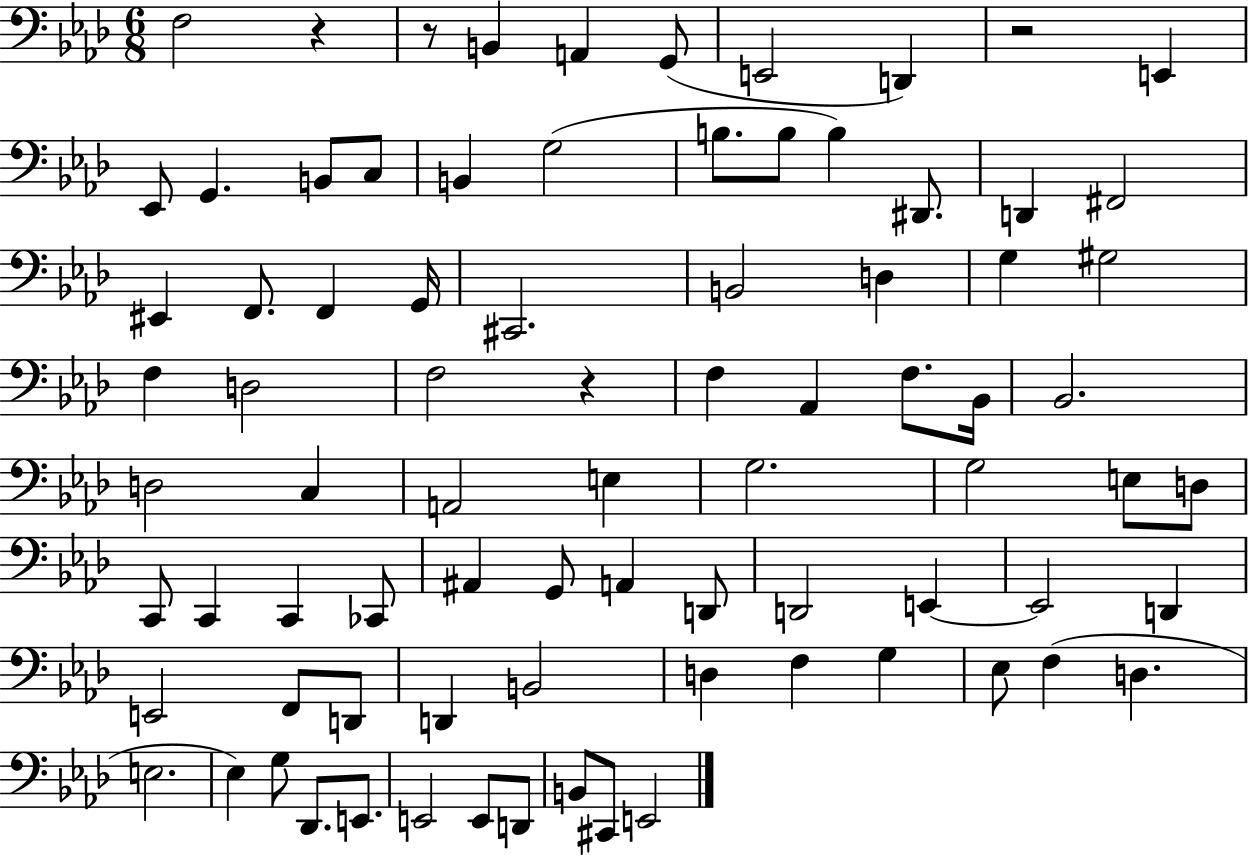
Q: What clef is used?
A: bass